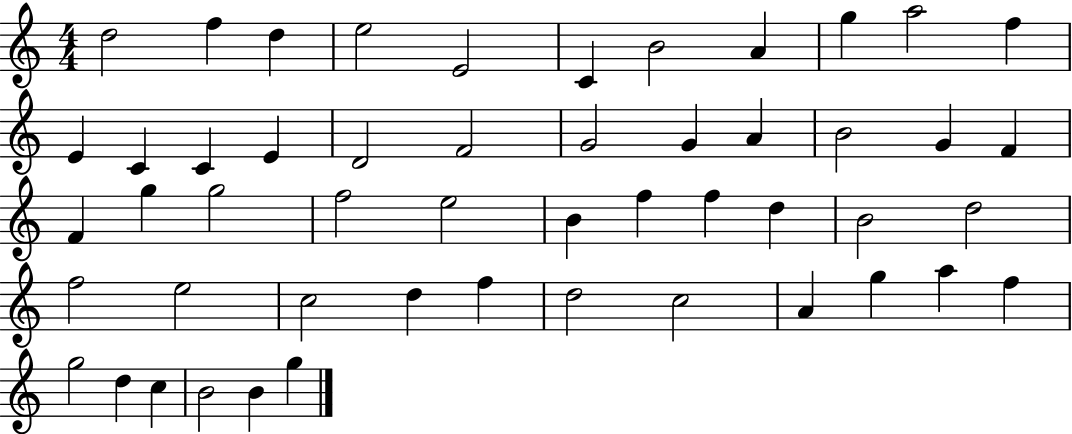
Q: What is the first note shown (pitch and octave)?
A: D5